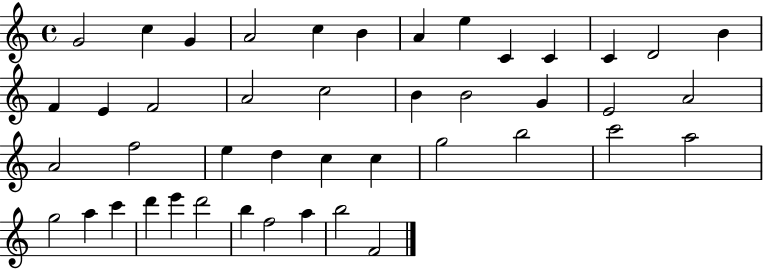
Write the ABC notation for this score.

X:1
T:
M:C
L:1/8
K:C
G4 c2 G2 | A4 c2 B2 | A2 e2 C2 C2 | C2 D4 B2 |
F2 E2 F4 | A4 c4 | B2 B4 G2 | E4 A4 |
A4 f4 | e2 d2 c2 c2 | g4 b4 | c'4 a4 |
g4 a2 c'2 | d'2 e'2 d'4 | b2 f4 a2 | b4 F4 |]